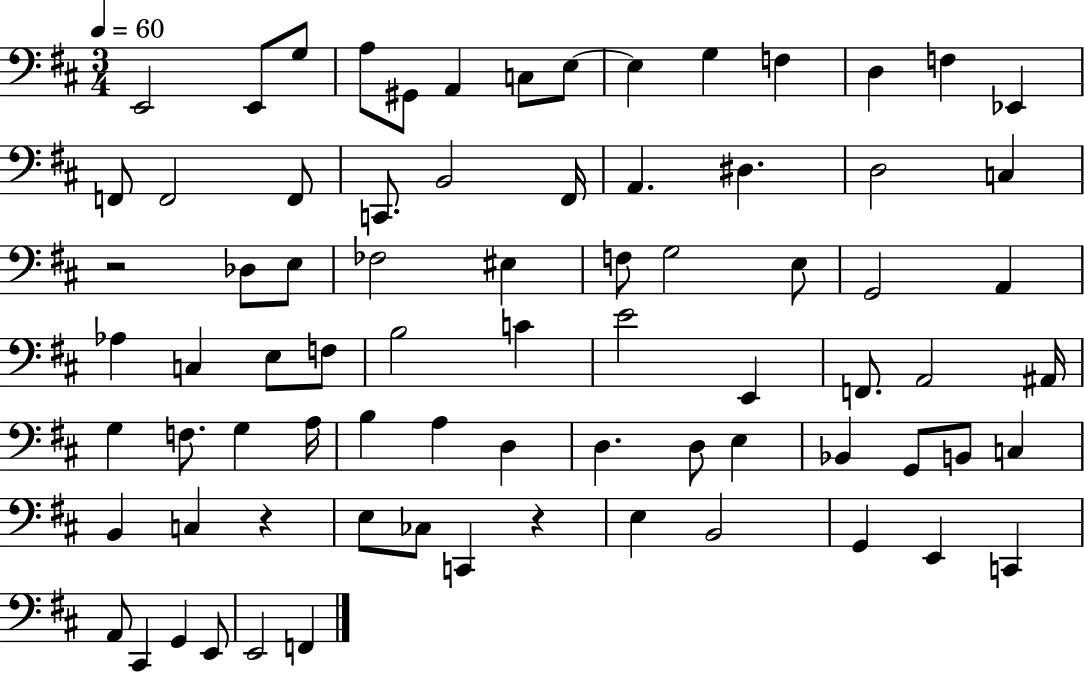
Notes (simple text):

E2/h E2/e G3/e A3/e G#2/e A2/q C3/e E3/e E3/q G3/q F3/q D3/q F3/q Eb2/q F2/e F2/h F2/e C2/e. B2/h F#2/s A2/q. D#3/q. D3/h C3/q R/h Db3/e E3/e Fb3/h E#3/q F3/e G3/h E3/e G2/h A2/q Ab3/q C3/q E3/e F3/e B3/h C4/q E4/h E2/q F2/e. A2/h A#2/s G3/q F3/e. G3/q A3/s B3/q A3/q D3/q D3/q. D3/e E3/q Bb2/q G2/e B2/e C3/q B2/q C3/q R/q E3/e Cb3/e C2/q R/q E3/q B2/h G2/q E2/q C2/q A2/e C#2/q G2/q E2/e E2/h F2/q